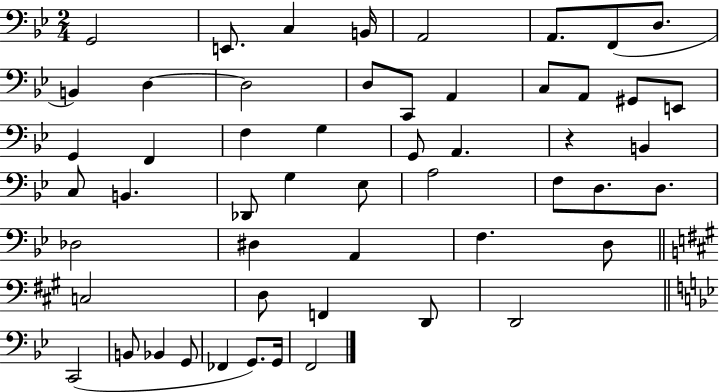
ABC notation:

X:1
T:
M:2/4
L:1/8
K:Bb clef=bass
G,,4 | =E,,3/2 C,2 =B,,/2 | A,,4 | A,,3/2 (F,, D,3/2 |
=B,,2) D,2- | D,4 | D, C,, A,,2 | C, A,, ^G,, =E,, |
G,,2 F,,2 | F,2 G,2 | G,, A,,3 | z2 =B,,2 |
C, =B,,3 | _D,, G,2 E, | A,4 | F, D,3/2 D,3/2 |
_D,4 | ^D,2 A,,2 | F,3 D, ||
K:A clef=bass
=C,4 | D, =F,,2 D,, | D,,4 ||
K:Bb clef=bass
(C,,4 | =B,, _B,,2 G,, | _F,,2 G,,3/2) G,,/2 | F,,4 |]